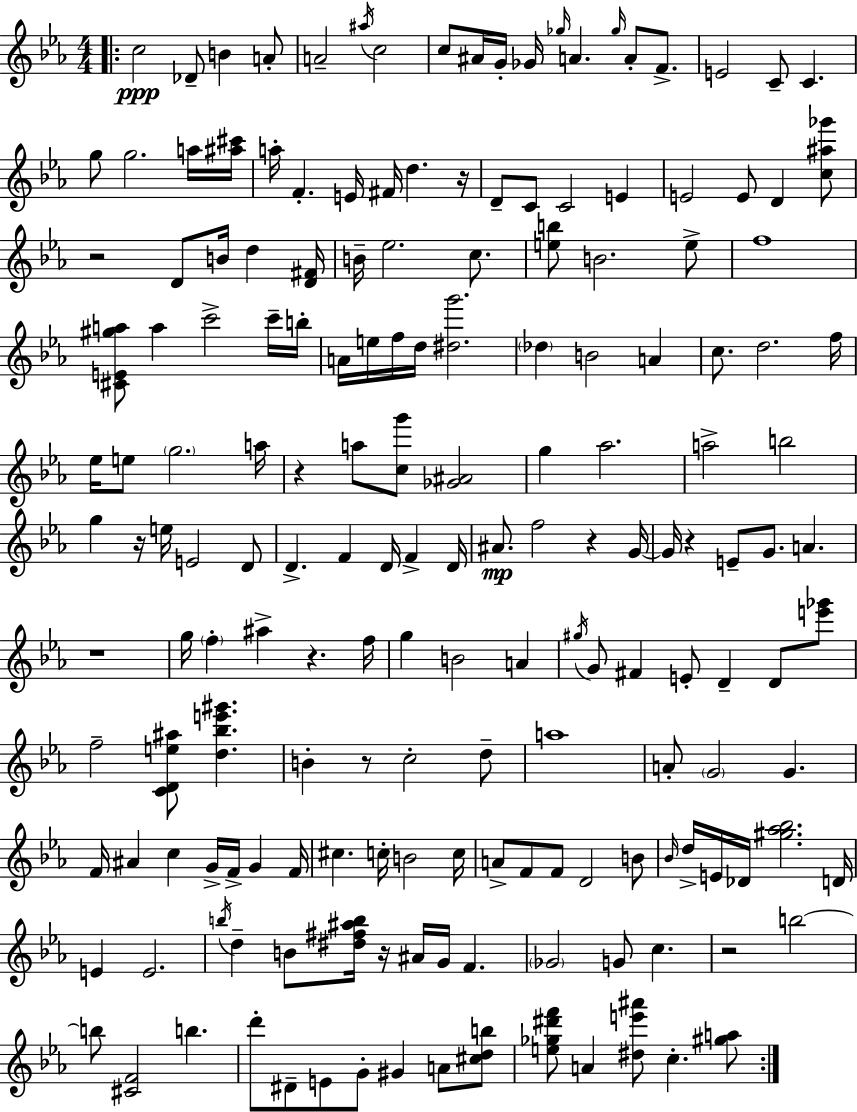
{
  \clef treble
  \numericTimeSignature
  \time 4/4
  \key ees \major
  \repeat volta 2 { \bar ".|:" c''2\ppp des'8-- b'4 a'8-. | a'2-- \acciaccatura { ais''16 } c''2 | c''8 ais'16 g'16-. ges'16 \grace { ges''16 } a'4. \grace { ges''16 } a'8-. f'8.-> | e'2 c'8-- c'4. | \break g''8 g''2. a''16 <ais'' cis'''>16 | a''16-. f'4.-. e'16 fis'16 d''4. r16 | d'8-- c'8 c'2 e'4 | e'2 e'8 d'4 <c'' ais'' ges'''>8 | \break r2 d'8 b'16 d''4 <d' fis'>16 | b'16-- ees''2. c''8. | <e'' b''>8 b'2. e''8-> | f''1 | \break <cis' e' gis'' a''>8 a''4 c'''2-> c'''16-- b''16-. | a'16 e''16 f''16 d''16 <dis'' g'''>2. | \parenthesize des''4 b'2 a'4 | c''8. d''2. f''16 | \break ees''16 e''8 \parenthesize g''2. a''16 | r4 a''8 <c'' g'''>8 <ges' ais'>2 | g''4 aes''2. | a''2-> b''2 | \break g''4 r16 e''16 e'2 d'8 | d'4.-> f'4 d'16 f'4-> d'16 | ais'8.\mp f''2 r4 g'16~ | g'16 r4 e'8-- g'8. a'4. | \break r1 | g''16 \parenthesize f''4-. ais''4-> r4. f''16 | g''4 b'2 a'4 | \acciaccatura { gis''16 } g'8 fis'4 e'8-. d'4-- d'8 <e''' ges'''>8 | \break f''2-- <c' d' e'' ais''>8 <d'' bes'' e''' gis'''>4. | b'4-. r8 c''2-. d''8-- | a''1 | a'8-. \parenthesize g'2 g'4. | \break f'16 ais'4 c''4 g'16-> f'16-> g'4 f'16 | cis''4. c''16-. b'2 c''16 | a'8-> f'8 f'8 d'2 b'8 | \grace { bes'16 } d''16-> e'16 des'16 <gis'' aes'' bes''>2. d'16 | \break e'4 e'2. | \acciaccatura { b''16 } d''4-- b'8 <dis'' fis'' ais'' b''>16 r16 ais'16 g'16 f'4. | \parenthesize ges'2 g'8 c''4. | r2 b''2~ | \break b''8 <cis' f'>2 b''4. | d'''8-. dis'8-- e'8 g'8-. gis'4 a'8 <cis'' d'' b''>8 | <e'' ges'' dis''' f'''>8 a'4 <dis'' e''' ais'''>8 c''4.-. <gis'' a''>8 | }
}